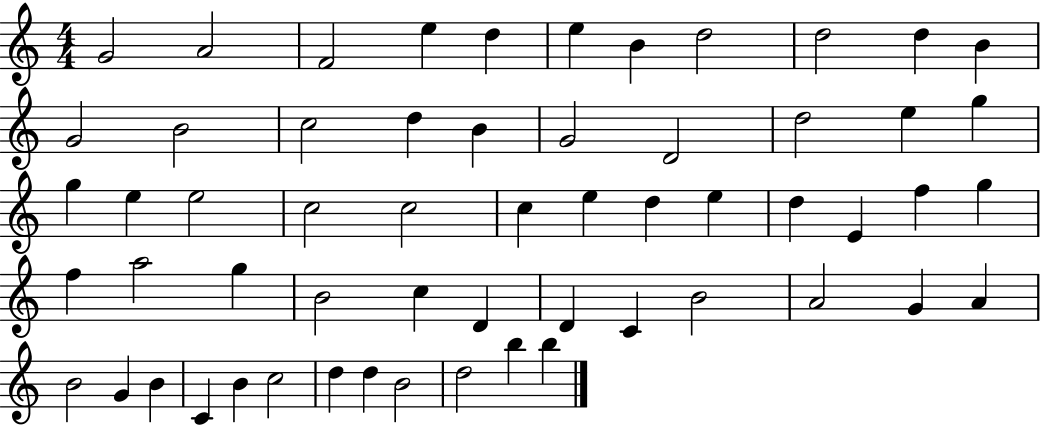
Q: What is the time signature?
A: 4/4